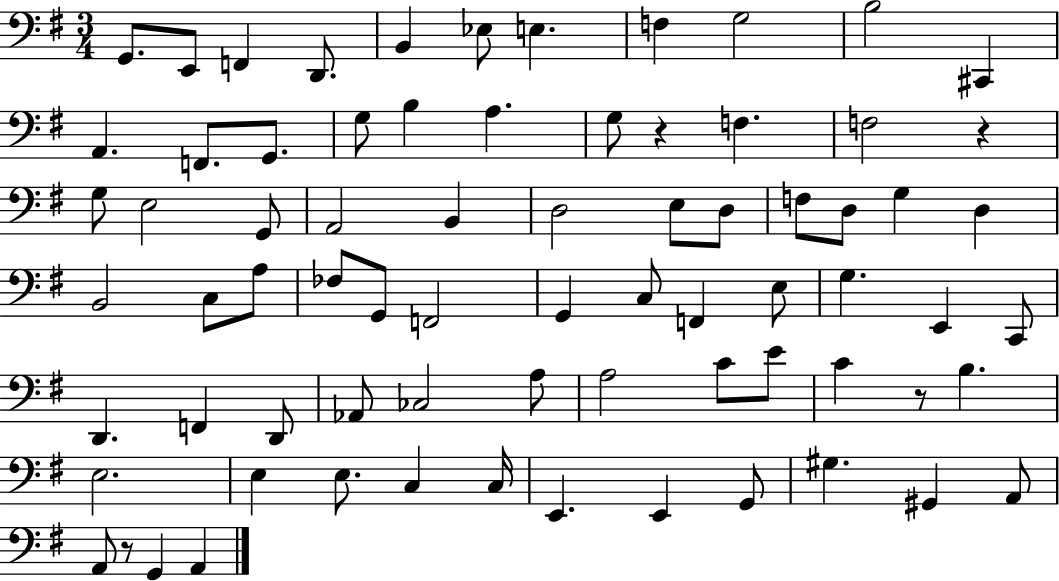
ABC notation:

X:1
T:
M:3/4
L:1/8
K:G clef=bass
G,,3/2 E,, =F,,2 D,,3/2 | B,,2 _E, =E,3 | =F,2 G,4 | B,4 ^C,,2 |
A,,3 =F,,3/2 G,,3/2 | G, B,2 A,3 | G, z2 =F,3 | =F,4 z2 |
G, E,4 G,, | A,,4 B,,2 | D,4 E, D, | =F, D, G,2 D,2 |
B,,4 C, A, | _F, G,, =F,,4 | G,,2 C, =F,,2 E, | G,3 E,,2 C,, |
D,,3 =F,,2 D,, | _A,, _C,4 =A, | A,4 C E | C2 z B,3 |
E,6 | E,2 E,3/2 C,2 C,/2 | E,,3 E,,2 G,, | ^G,3 ^G,,2 A,, |
A,, z G,,2 A,,2 |]